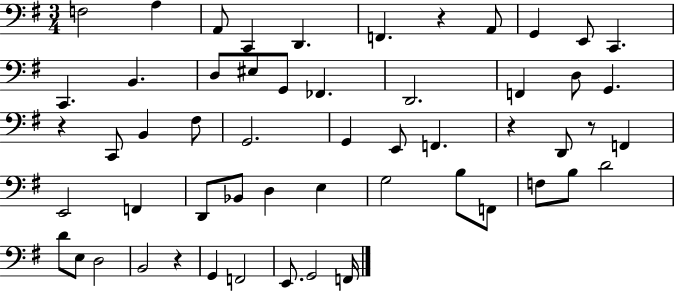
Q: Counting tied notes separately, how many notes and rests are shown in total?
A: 55